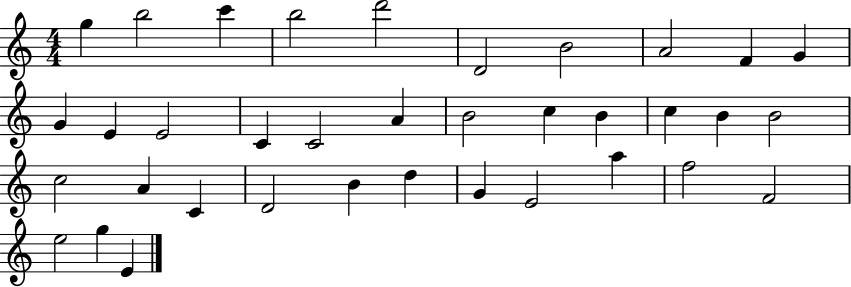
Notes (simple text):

G5/q B5/h C6/q B5/h D6/h D4/h B4/h A4/h F4/q G4/q G4/q E4/q E4/h C4/q C4/h A4/q B4/h C5/q B4/q C5/q B4/q B4/h C5/h A4/q C4/q D4/h B4/q D5/q G4/q E4/h A5/q F5/h F4/h E5/h G5/q E4/q